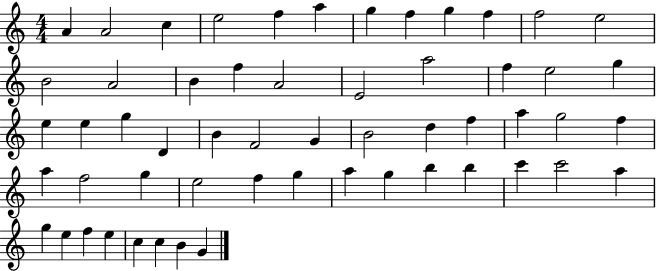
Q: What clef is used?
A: treble